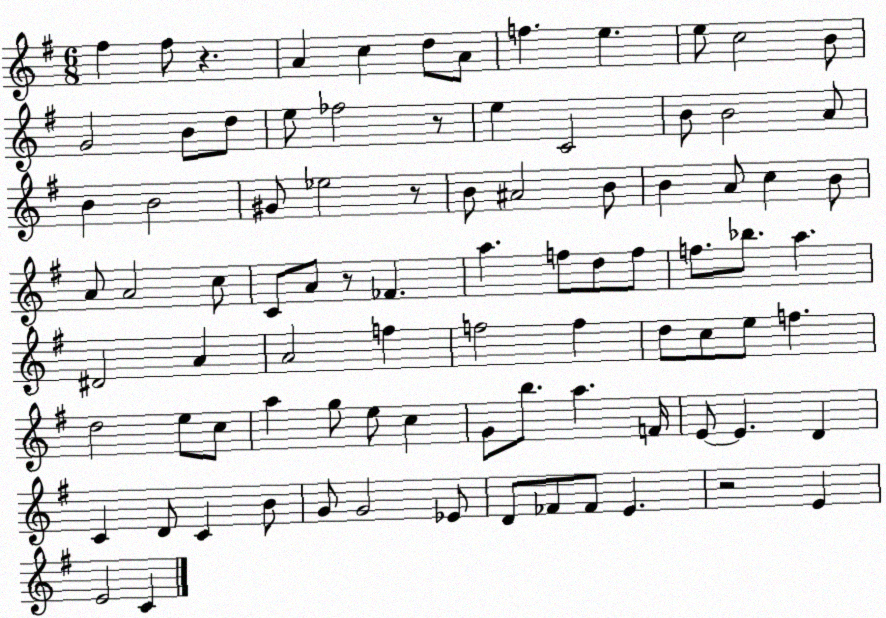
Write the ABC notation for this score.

X:1
T:
M:6/8
L:1/8
K:G
f2 f z3 | A2 c2 d A | =f3 e3 | e c4 B |
G4 B d | e _f4 z | e2 C4 | B B4 A |
B2 B4 | ^G _e4 z | B ^A4 B | B2 A c2 B |
A A4 c | C A z _F3 | a3 =f d =f | =f3/2 _b3/2 a3 |
^D4 A2 | A4 =f2 | =f4 =f2 | d c e =f3 |
d4 e c | a2 g e c2 | G b3/2 a3 =F/2 | E- E3 D2 |
C2 D C2 B | G G4 _E | D _F _F E3 | z4 E2 |
E4 C2 |]